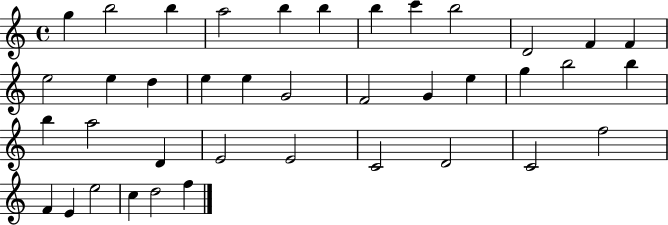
G5/q B5/h B5/q A5/h B5/q B5/q B5/q C6/q B5/h D4/h F4/q F4/q E5/h E5/q D5/q E5/q E5/q G4/h F4/h G4/q E5/q G5/q B5/h B5/q B5/q A5/h D4/q E4/h E4/h C4/h D4/h C4/h F5/h F4/q E4/q E5/h C5/q D5/h F5/q